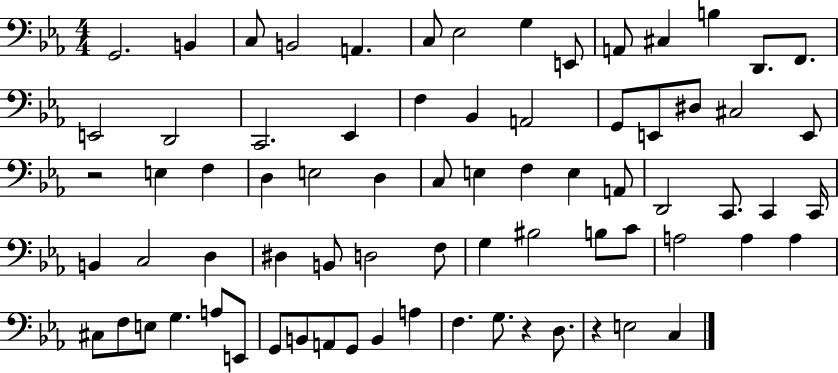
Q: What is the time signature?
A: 4/4